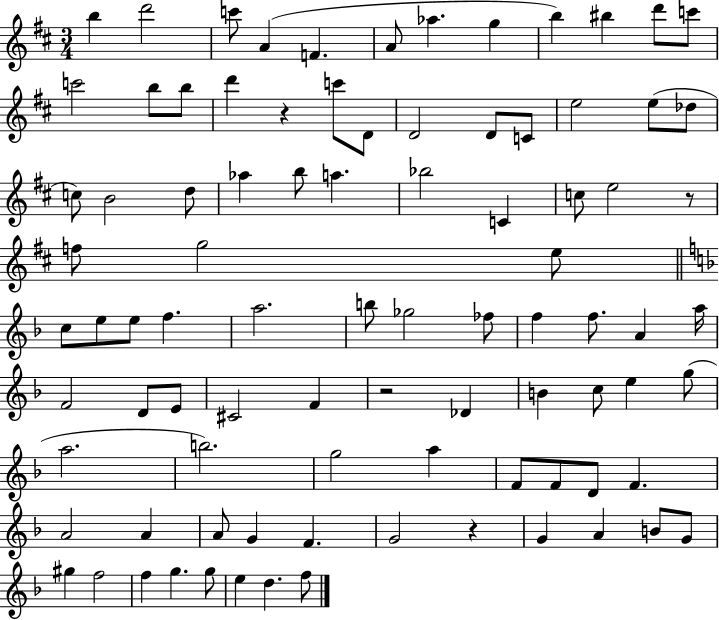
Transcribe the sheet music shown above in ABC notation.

X:1
T:
M:3/4
L:1/8
K:D
b2 d'4 | =c' (A2 =F3 | A _a3 g2 | b2) ^b2 d' =c' |
=c'4 b b | d'2 z2 =c' D | D4 D =C | e4 (e _d |
=c) B4 d | _a2 b =a3 | _b4 =C2 | =c e4 z |
=f g4 e ||
K:F
c e e f3 | a6 | =b _g4 _f | f2 f3/2 A2 a/2 |
F4 D E | ^C4 F2 | z4 _D2 | =B2 c e2 (g |
a6 | =b6) | g4 a2 | F F D F3 |
A4 A2 | A G2 F3 | G4 z2 | G2 A2 =B G |
^g2 f4 | f2 g3 g | e2 d3 f |]